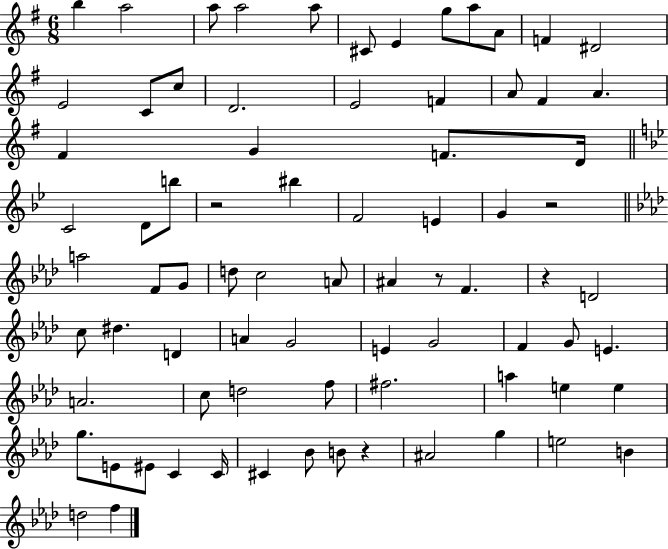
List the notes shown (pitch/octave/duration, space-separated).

B5/q A5/h A5/e A5/h A5/e C#4/e E4/q G5/e A5/e A4/e F4/q D#4/h E4/h C4/e C5/e D4/h. E4/h F4/q A4/e F#4/q A4/q. F#4/q G4/q F4/e. D4/s C4/h D4/e B5/e R/h B#5/q F4/h E4/q G4/q R/h A5/h F4/e G4/e D5/e C5/h A4/e A#4/q R/e F4/q. R/q D4/h C5/e D#5/q. D4/q A4/q G4/h E4/q G4/h F4/q G4/e E4/q. A4/h. C5/e D5/h F5/e F#5/h. A5/q E5/q E5/q G5/e. E4/e E#4/e C4/q C4/s C#4/q Bb4/e B4/e R/q A#4/h G5/q E5/h B4/q D5/h F5/q